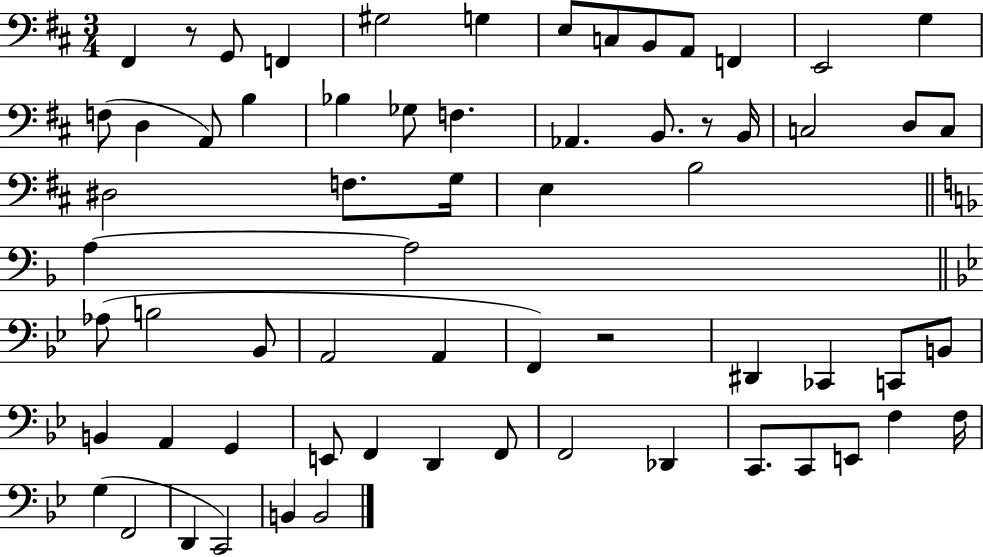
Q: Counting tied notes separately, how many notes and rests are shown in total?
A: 65